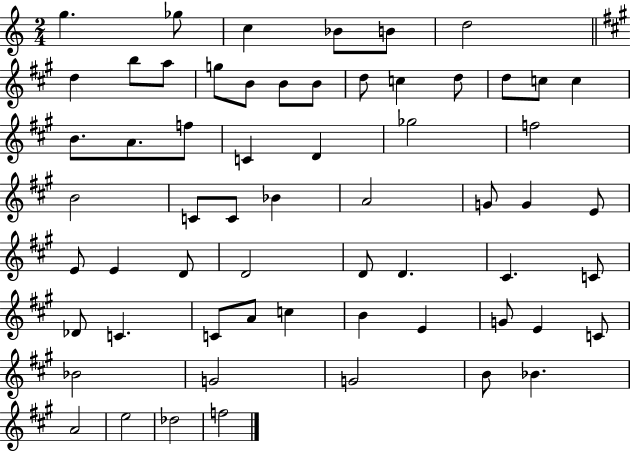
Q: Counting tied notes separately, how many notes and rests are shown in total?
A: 61